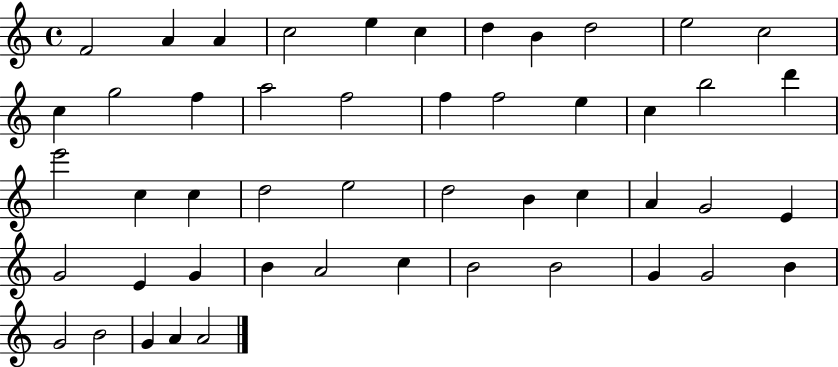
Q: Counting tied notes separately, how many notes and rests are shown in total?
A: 49